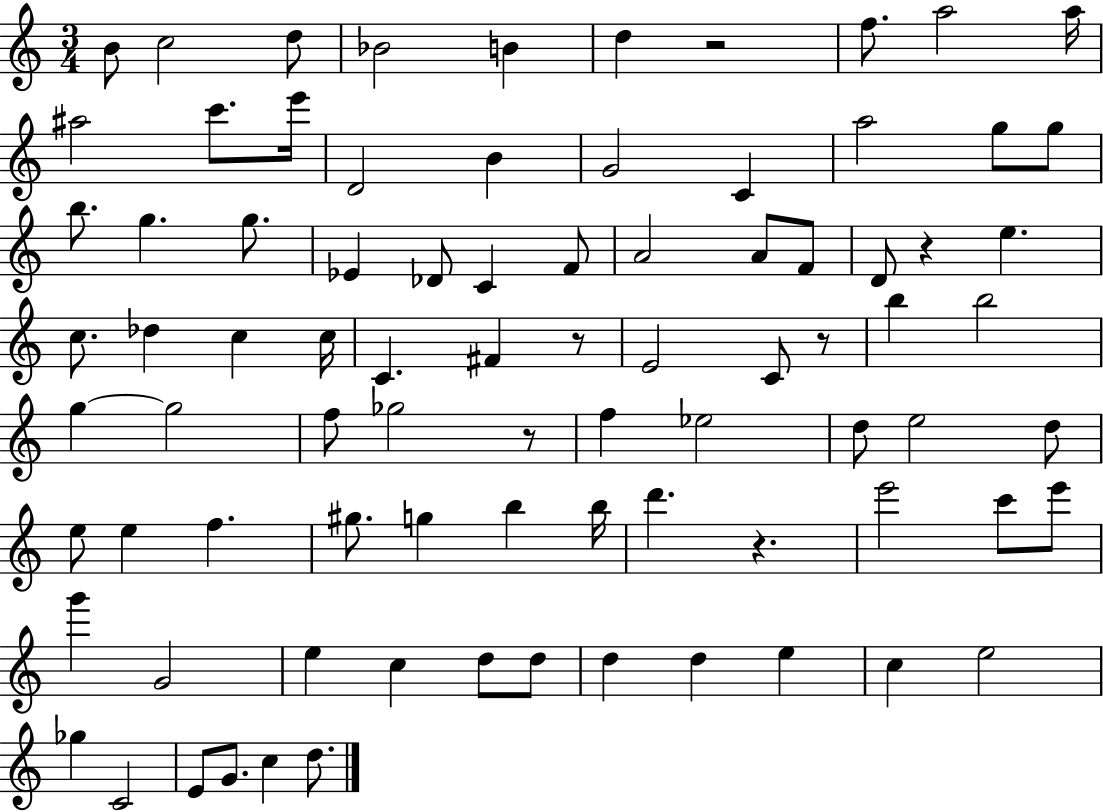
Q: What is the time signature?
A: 3/4